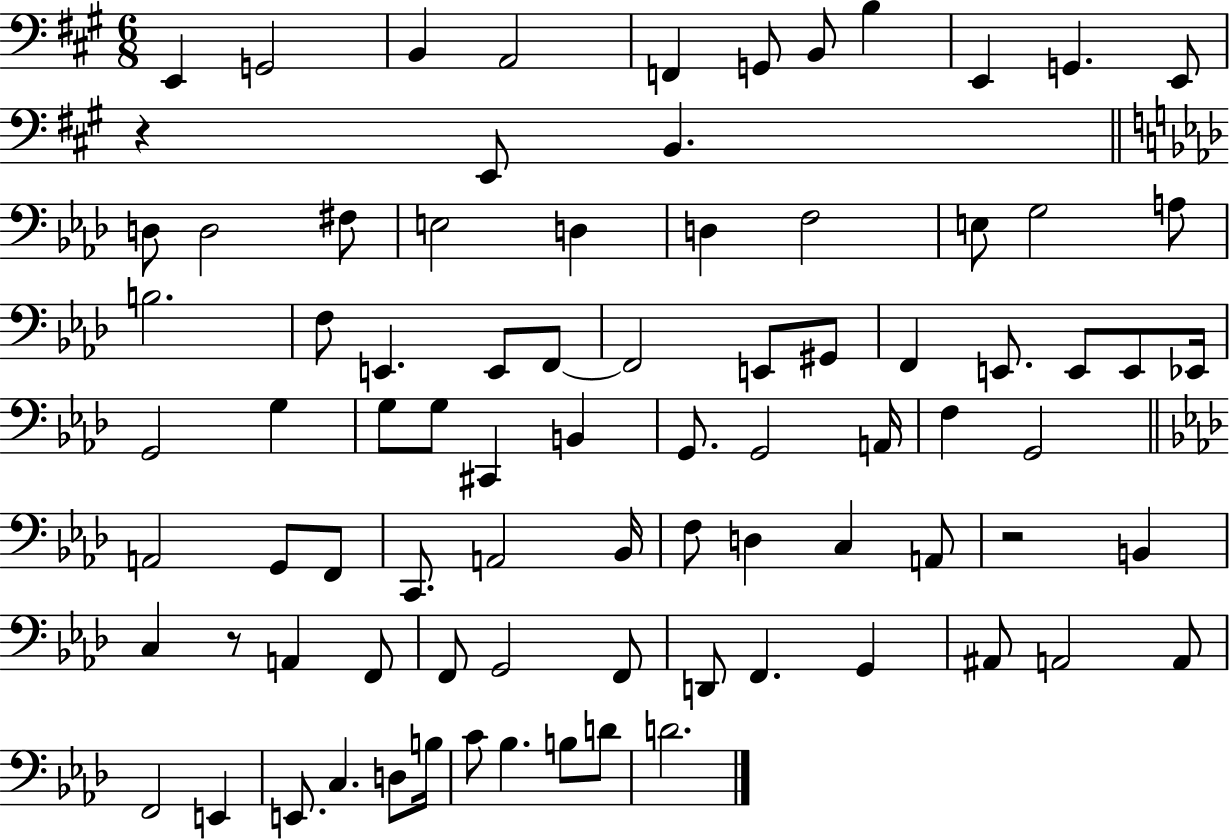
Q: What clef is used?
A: bass